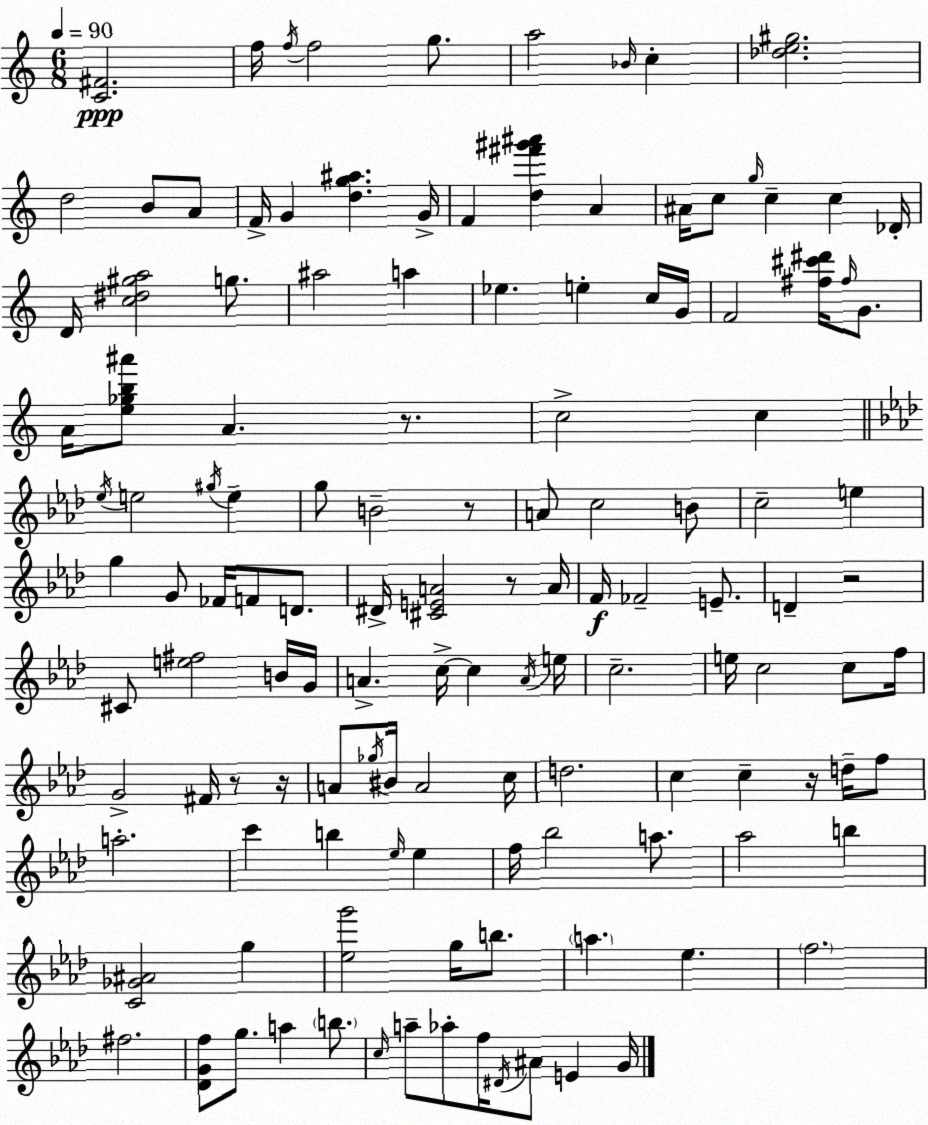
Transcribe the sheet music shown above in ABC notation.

X:1
T:
M:6/8
L:1/8
Q:1/4=90
K:Am
!ppp![C^F]6 | f/2 {/f/2} f4 g3/2 | a4 {_B/2} .c2 | [_de^g]6 |
d4 B A | !accent!F/2 G2 [dg^a]3 !accent!G/2 | F2 [d^f'^g'^a']2 =A2 | ^A/2 c {g/2} !tenuto!c2 c2 ._D/2 |
D/2 [c^d^ga]4 =g3/2 | ^a4 =a2 | _e3 .=e2 c/2 G/2 | F4 [^f^c'^d']/2 {^f/2} G3/2 |
A/2 [e_gb^a'] =A3 z3/2 | !accent!c4 c2 ||
K:Ab
{/e/2} =e4 {/^g/2} !tenuto!=e2 | g !tenuto!=B4 z | =A c4 =B | !tenuto!c4 =e2 |
g2 G _F/2 =F =D3/2 | !accent!^D/2 [^C=E=A]4 z =A/2 | !f!F/2 !tenuto!_F4 !tenuto!=E3/2 | !tenuto!=D2 z4 |
^C [=e^f]4 =B/2 G/2 | !accent!=A3 !accent!c/2- c2 {/=A/2} =e/2 | !tenuto!c6 | =e/2 c4 c f/2 |
!accent!G4 ^F/2 z z/2 | =A {/_g/2} ^B/2 =A4 c/2 | =d6 | c2 !tenuto!c2 z/2 !tenuto!=d/2 f |
.=a6 | c'2 =b2 {e/2} e2 | f/2 b4 =a3/2 | a4 =b2 |
[C_G^A]4 =g2 | [eg']4 g/2 =b3/2 | =a3 e3 | f6 |
^f6 | [DGf] g3/2 =a2 =b3/2 | {c/2} !tenuto!=a ._a f/2 {/^D/2} ^A =E2 G/2 |]